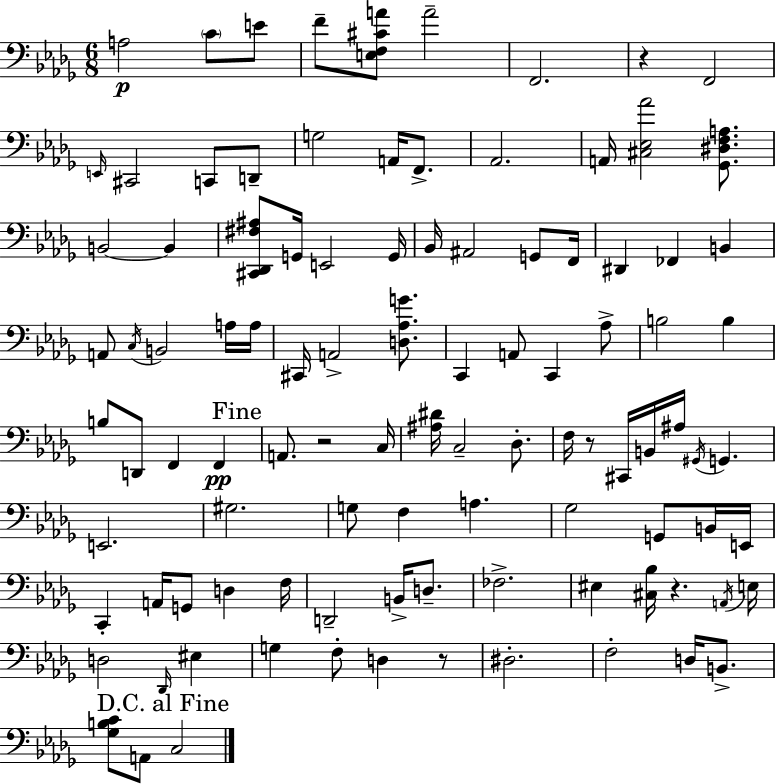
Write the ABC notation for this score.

X:1
T:
M:6/8
L:1/8
K:Bbm clef=bass
!p!=A,4 C =E | !tenuto!F [=E,F,^C=A] !tenuto!=A4 | F,,6 | z2 F,,4 |
{=E,,/2} ^C,,4 =C,, !tenuto!=D,, | =G,4 =A,,/2 !accent!F,,3/2 | A,,6 | =A,,/2 [^C,E,_A]4 [G,,^D,F,=A,]3/2 |
=B,,4- =B,,2 | [^C,,D,,^F,^A,] =G,,/2 =E,,4 =G,,/2 | B,,/2 ^A,,4 =G,, F,,/2 | ^D,,2 _F,,2 =B,,2 |
=A,, {/C,/2} =B,,4 =A,/2 =A,/2 | ^C,,/2 !accent!=A,,4 [=D,_A,=G]3/2 | C,,2 =A,, C,,2 !accent!_A, | =B,4 =B,2 |
=B, =D,, F,,2 !pp!F,,2 "^Fine"| =A,,3/2 z4 C,/2 | [^A,^D]/2 !tenuto!C,4 ._D,3/2 | F,/2 z ^C,,/2 =B,,/2 ^A,/2 {/^G,,/2} =G,,3 |
=E,,6 | ^G,6 | =G, F,2 =A,3 | G,4 =G,, =B,,/2 =E,,/2 |
.C,,2 =A,,/2 =G,, =D,2 F,/2 | !tenuto!=D,,4 !accent!=B,,/2 !tenuto!=D,3/2 | !accent!_F,6 | ^E,2 [^C,B,]/2 z3 {/=A,,/2} =E,/2 |
=D,4 {_D,,/2} ^E,2 | =G,2 .F, =D,2 z | .^D,6 | .F,4 =D,/2 !accent!=B,,3/2 |
[G,=B,C] =A,, C,4 "^D.C. al Fine"|]